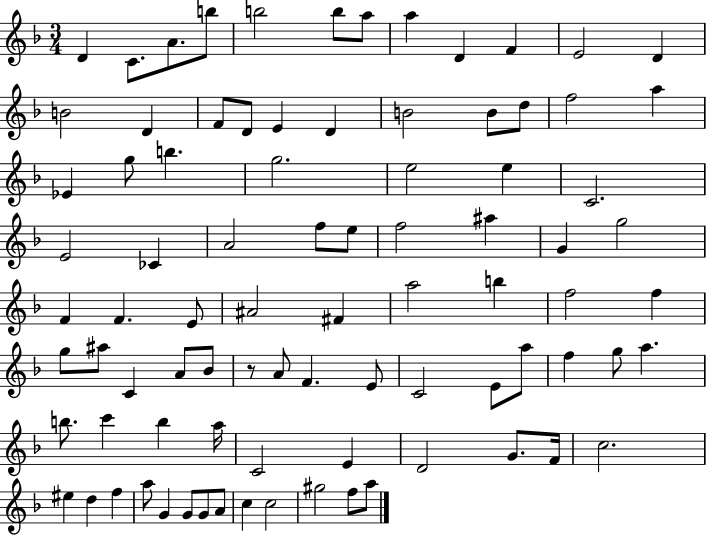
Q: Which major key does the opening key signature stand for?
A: F major